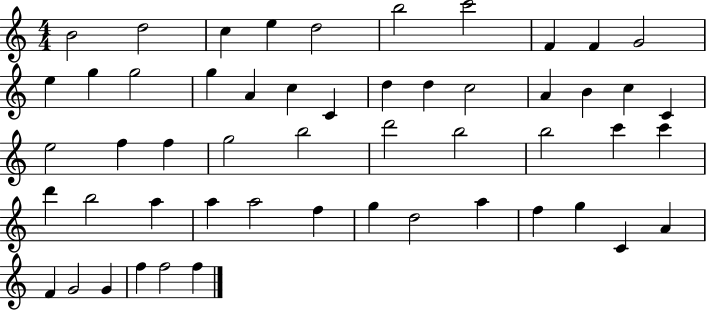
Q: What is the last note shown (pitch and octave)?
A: F5